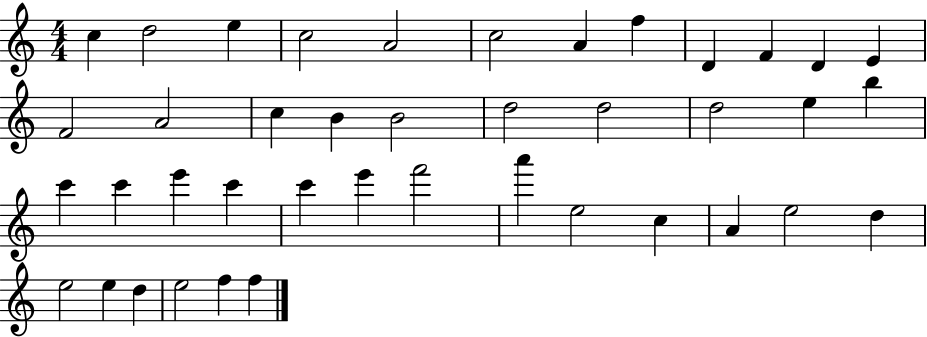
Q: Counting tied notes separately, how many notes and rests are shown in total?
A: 41